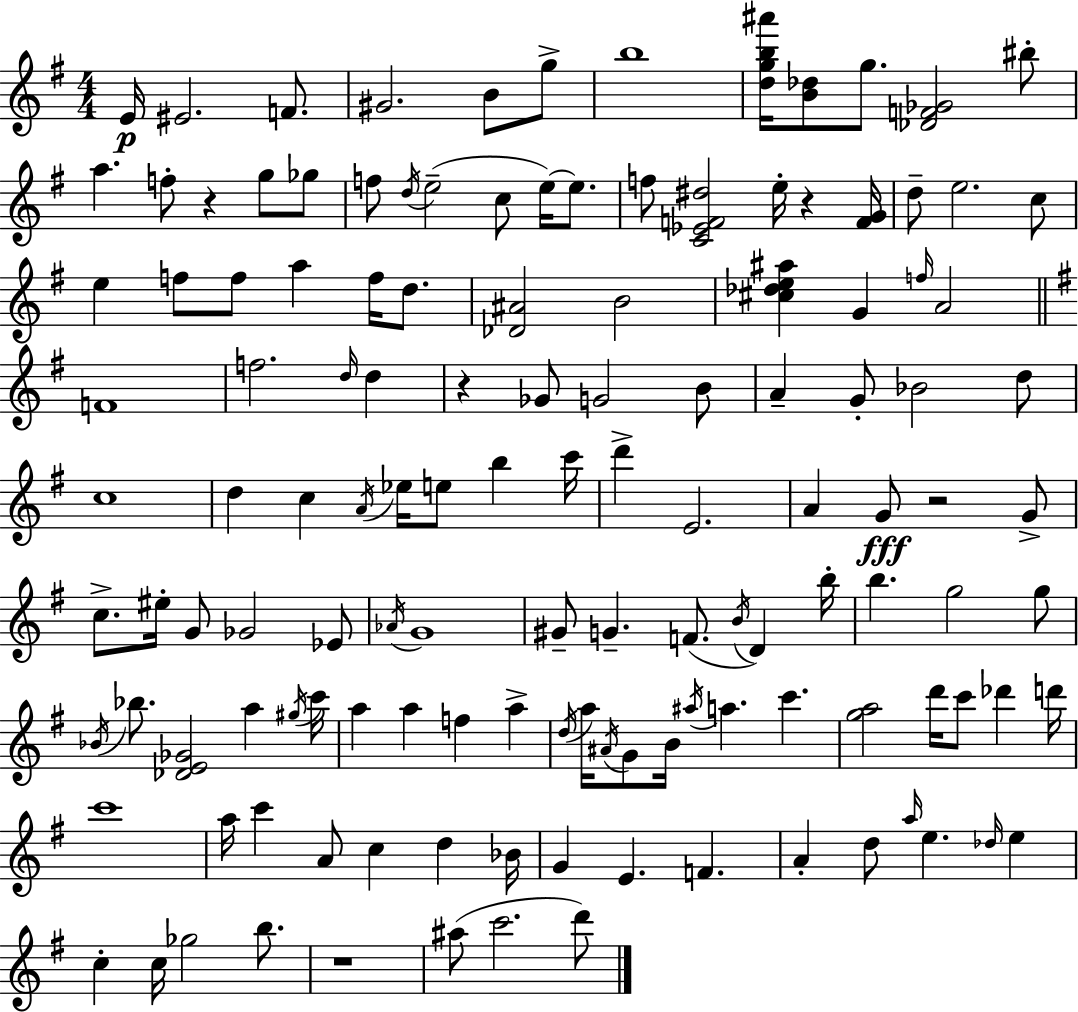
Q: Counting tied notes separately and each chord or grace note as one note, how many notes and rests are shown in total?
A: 132